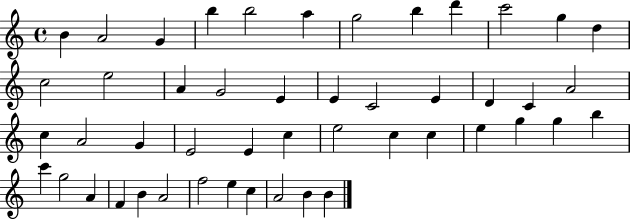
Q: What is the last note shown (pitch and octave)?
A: B4